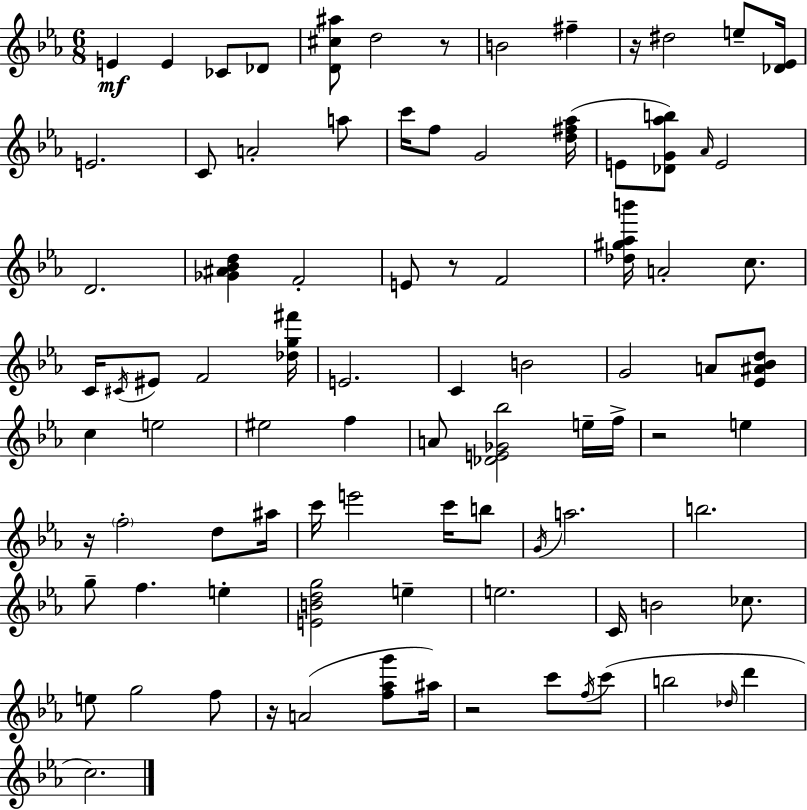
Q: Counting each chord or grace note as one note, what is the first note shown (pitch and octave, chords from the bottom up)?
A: E4